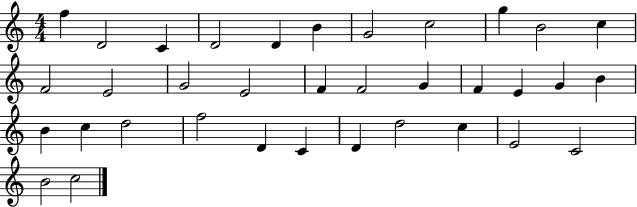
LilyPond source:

{
  \clef treble
  \numericTimeSignature
  \time 4/4
  \key c \major
  f''4 d'2 c'4 | d'2 d'4 b'4 | g'2 c''2 | g''4 b'2 c''4 | \break f'2 e'2 | g'2 e'2 | f'4 f'2 g'4 | f'4 e'4 g'4 b'4 | \break b'4 c''4 d''2 | f''2 d'4 c'4 | d'4 d''2 c''4 | e'2 c'2 | \break b'2 c''2 | \bar "|."
}